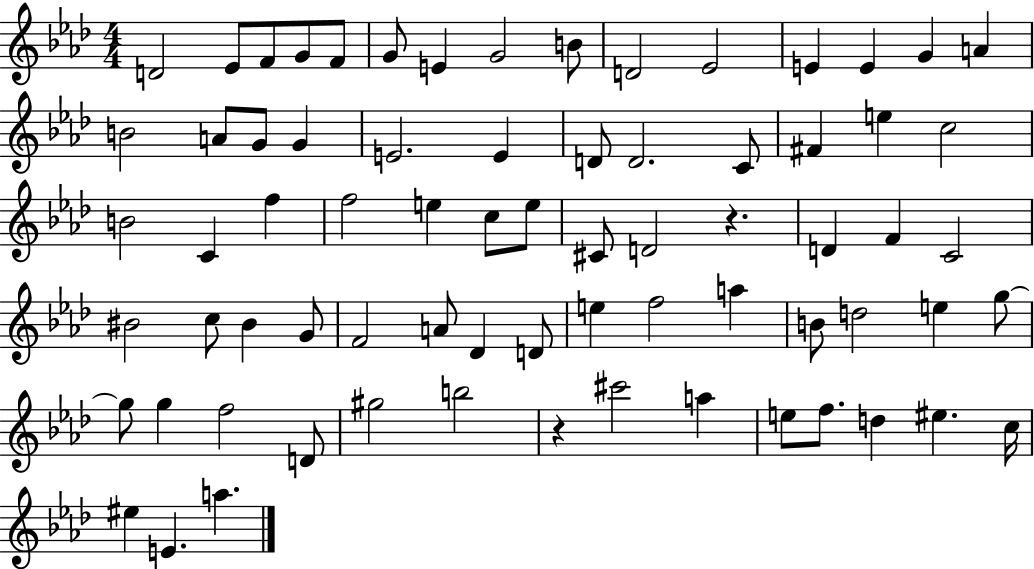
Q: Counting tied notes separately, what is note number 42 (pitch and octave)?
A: B#4